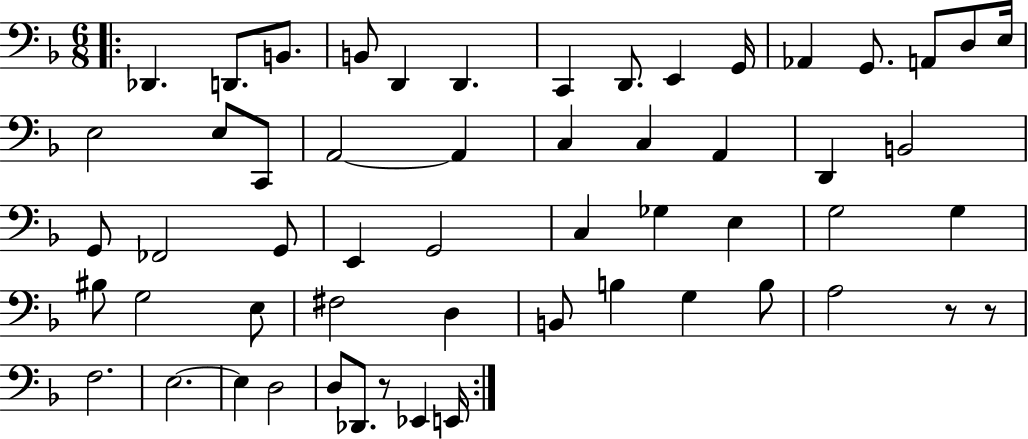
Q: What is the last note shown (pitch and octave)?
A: E2